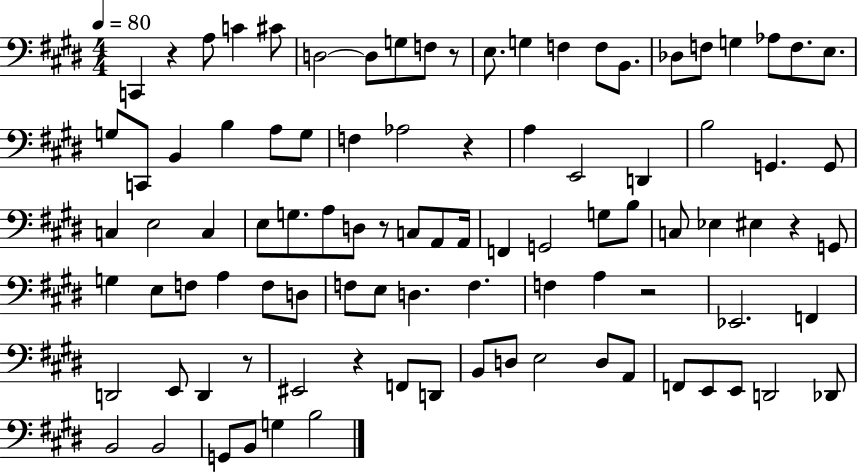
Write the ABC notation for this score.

X:1
T:
M:4/4
L:1/8
Q:1/4=80
K:E clef=bass
=C,,2 z2 A, =C2 ^C | =D,4- =D, =G, =F, z | E,3/2 =G,2 =F,2 =F, B,,3/2 | _D, =F, =G,2 _A, =F,3/2 E,3/2 |
=G, =C,, B,,2 B,2 A, =G, | =F,2 _A,4 z2 | A,2 E,,4 =D,,2 | B,4 =G,,3 =G,, |
=C,2 E,4 =C,2 | E, =G,3/2 A, =D, z =C, A,, A,,/2 | =F,,2 =G,,4 =G, B, | =C, _E,2 ^E,2 z2 =G,, |
=G,2 E, =F, A,2 =F, =D, | =F, E, =D,3 =F,3 | =F,2 A,2 z4 | _E,,6 =F,,2 |
=D,,4 E,, =D,,2 z | ^E,,4 z2 =F,, =D,, | B,, =D, E,4 =D, A,, | =F,, E,, E,, =D,,4 _D,, |
B,,4 B,,4 | =G,, B,, =G,2 B,4 |]